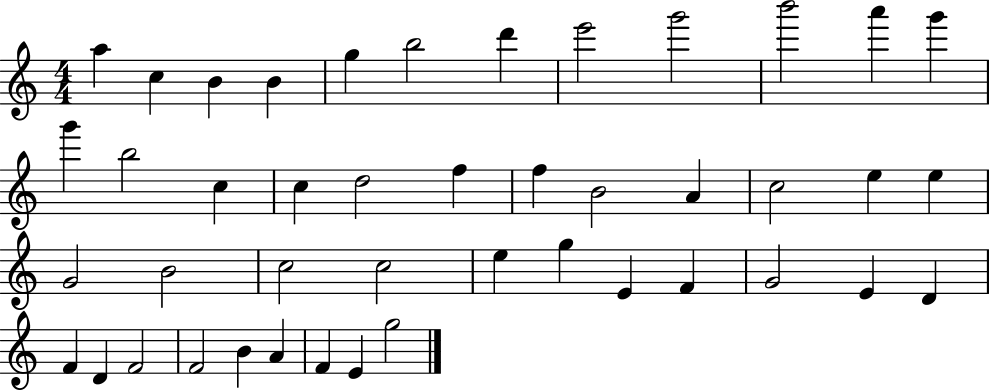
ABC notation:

X:1
T:
M:4/4
L:1/8
K:C
a2 c2 B2 B2 | g2 b4 d'2 | e'4 g'4 | b'4 a'2 g'2 |
g'2 b4 c2 | c2 d4 f2 | f2 B4 A2 | c4 e2 e2 |
G4 B4 | c4 c4 | e2 g2 E2 F2 | G4 E2 D2 |
F2 D2 F4 | F4 B2 A2 | F2 E2 g4 |]